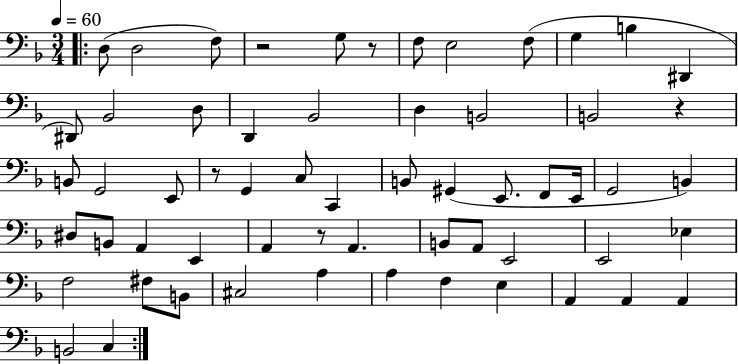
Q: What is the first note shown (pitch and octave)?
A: D3